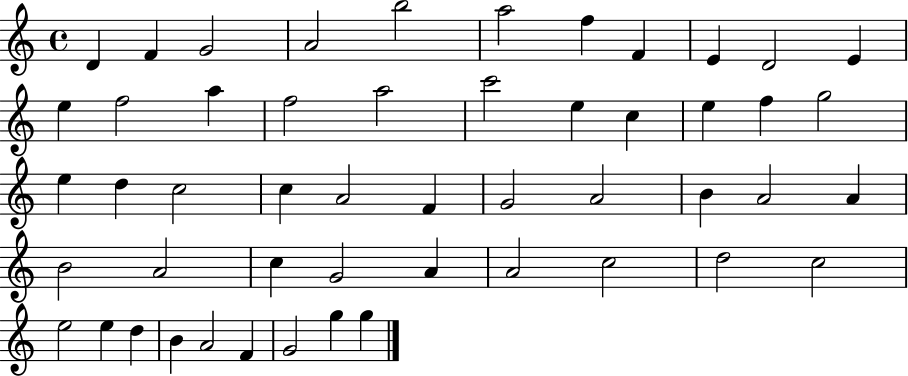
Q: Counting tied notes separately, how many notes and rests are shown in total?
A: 51